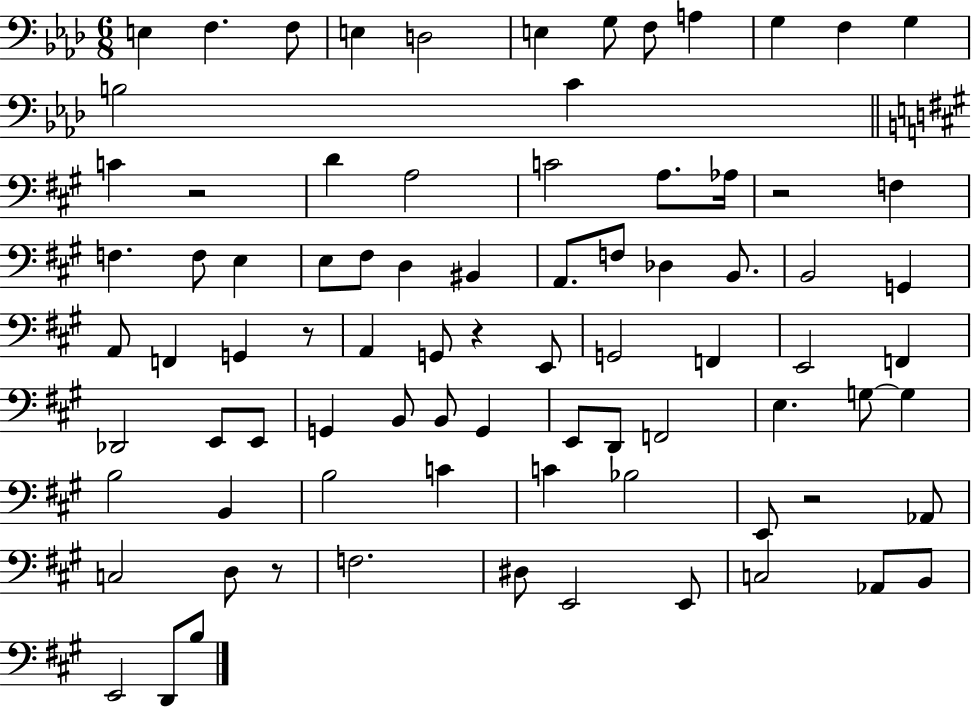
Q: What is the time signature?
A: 6/8